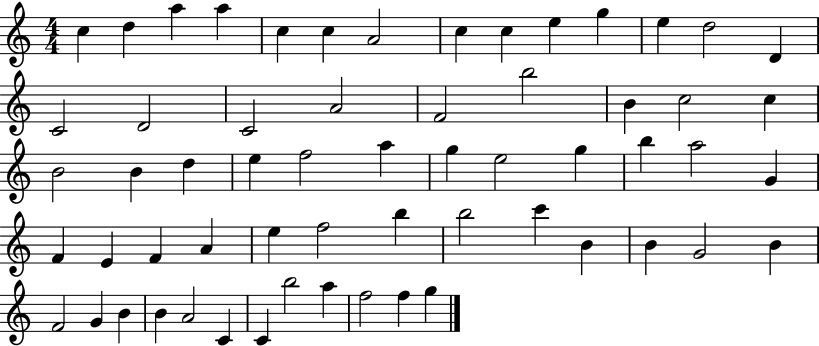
X:1
T:
M:4/4
L:1/8
K:C
c2 d2 a2 a2 | c2 c2 A4 | c2 c2 e2 g2 | e2 d4 D2 |
C4 D4 | C4 A4 | F4 b4 | B2 c4 c2 |
B4 B2 d2 | e2 f4 a2 | g2 e4 g2 | b2 a4 G2 |
F2 E2 F2 A2 | e2 f4 b2 | b4 c'2 B2 | B2 G4 B2 |
F4 G2 B2 | B2 A4 C2 | C2 b4 a2 | f4 f2 g2 |]